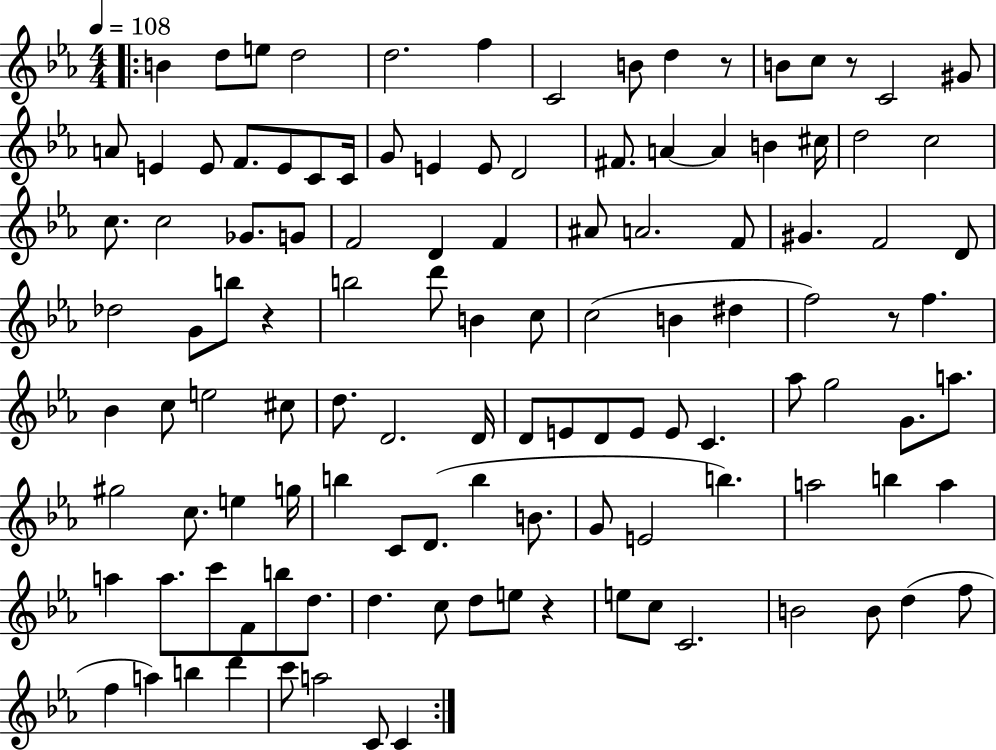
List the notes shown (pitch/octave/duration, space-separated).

B4/q D5/e E5/e D5/h D5/h. F5/q C4/h B4/e D5/q R/e B4/e C5/e R/e C4/h G#4/e A4/e E4/q E4/e F4/e. E4/e C4/e C4/s G4/e E4/q E4/e D4/h F#4/e. A4/q A4/q B4/q C#5/s D5/h C5/h C5/e. C5/h Gb4/e. G4/e F4/h D4/q F4/q A#4/e A4/h. F4/e G#4/q. F4/h D4/e Db5/h G4/e B5/e R/q B5/h D6/e B4/q C5/e C5/h B4/q D#5/q F5/h R/e F5/q. Bb4/q C5/e E5/h C#5/e D5/e. D4/h. D4/s D4/e E4/e D4/e E4/e E4/e C4/q. Ab5/e G5/h G4/e. A5/e. G#5/h C5/e. E5/q G5/s B5/q C4/e D4/e. B5/q B4/e. G4/e E4/h B5/q. A5/h B5/q A5/q A5/q A5/e. C6/e F4/e B5/e D5/e. D5/q. C5/e D5/e E5/e R/q E5/e C5/e C4/h. B4/h B4/e D5/q F5/e F5/q A5/q B5/q D6/q C6/e A5/h C4/e C4/q